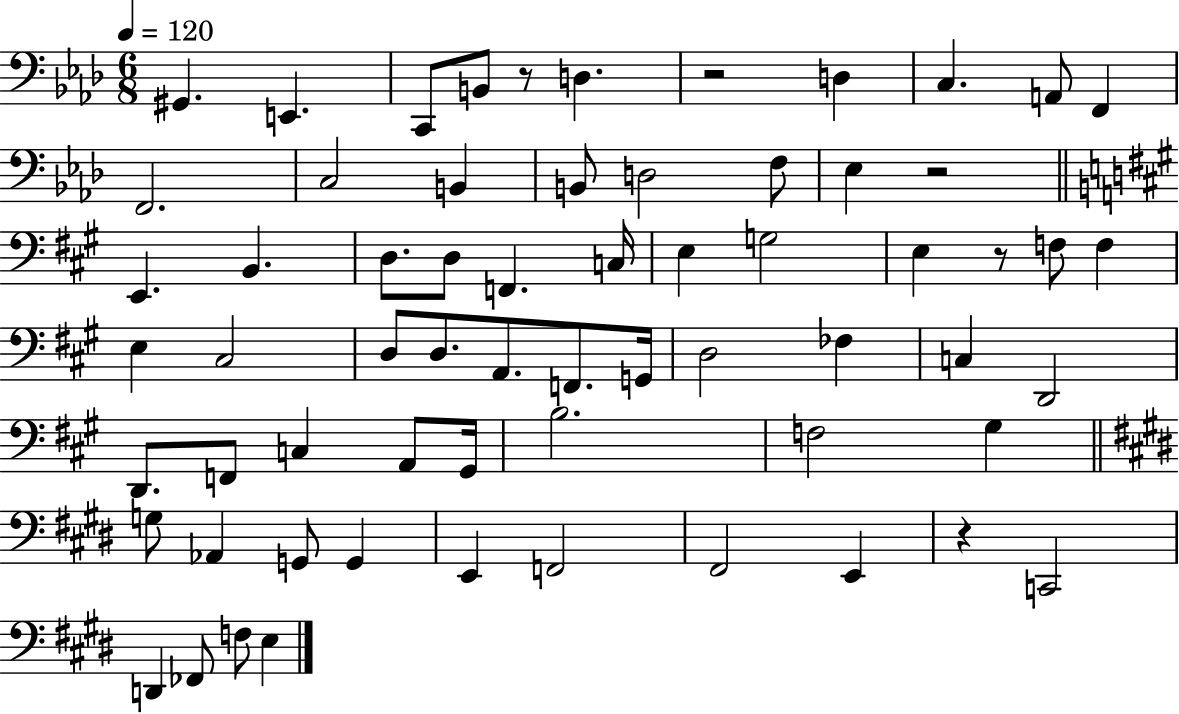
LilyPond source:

{
  \clef bass
  \numericTimeSignature
  \time 6/8
  \key aes \major
  \tempo 4 = 120
  gis,4. e,4. | c,8 b,8 r8 d4. | r2 d4 | c4. a,8 f,4 | \break f,2. | c2 b,4 | b,8 d2 f8 | ees4 r2 | \break \bar "||" \break \key a \major e,4. b,4. | d8. d8 f,4. c16 | e4 g2 | e4 r8 f8 f4 | \break e4 cis2 | d8 d8. a,8. f,8. g,16 | d2 fes4 | c4 d,2 | \break d,8. f,8 c4 a,8 gis,16 | b2. | f2 gis4 | \bar "||" \break \key e \major g8 aes,4 g,8 g,4 | e,4 f,2 | fis,2 e,4 | r4 c,2 | \break d,4 fes,8 f8 e4 | \bar "|."
}